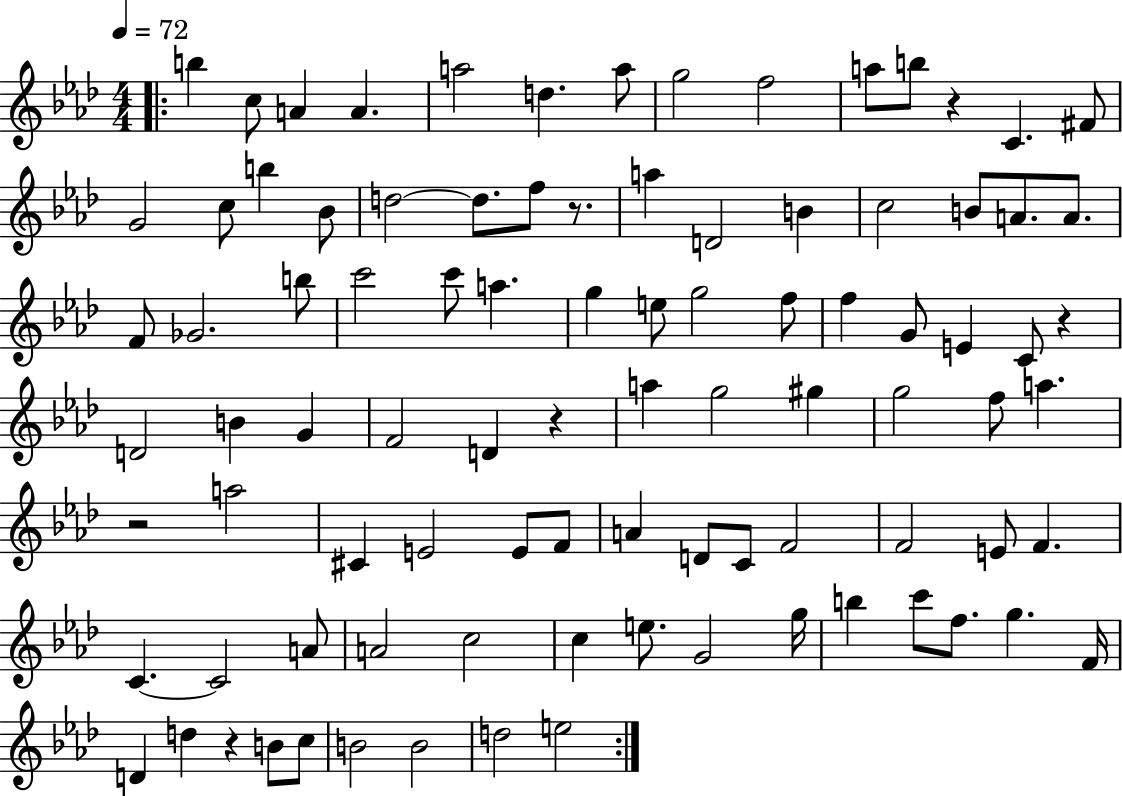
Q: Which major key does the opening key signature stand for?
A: Ab major